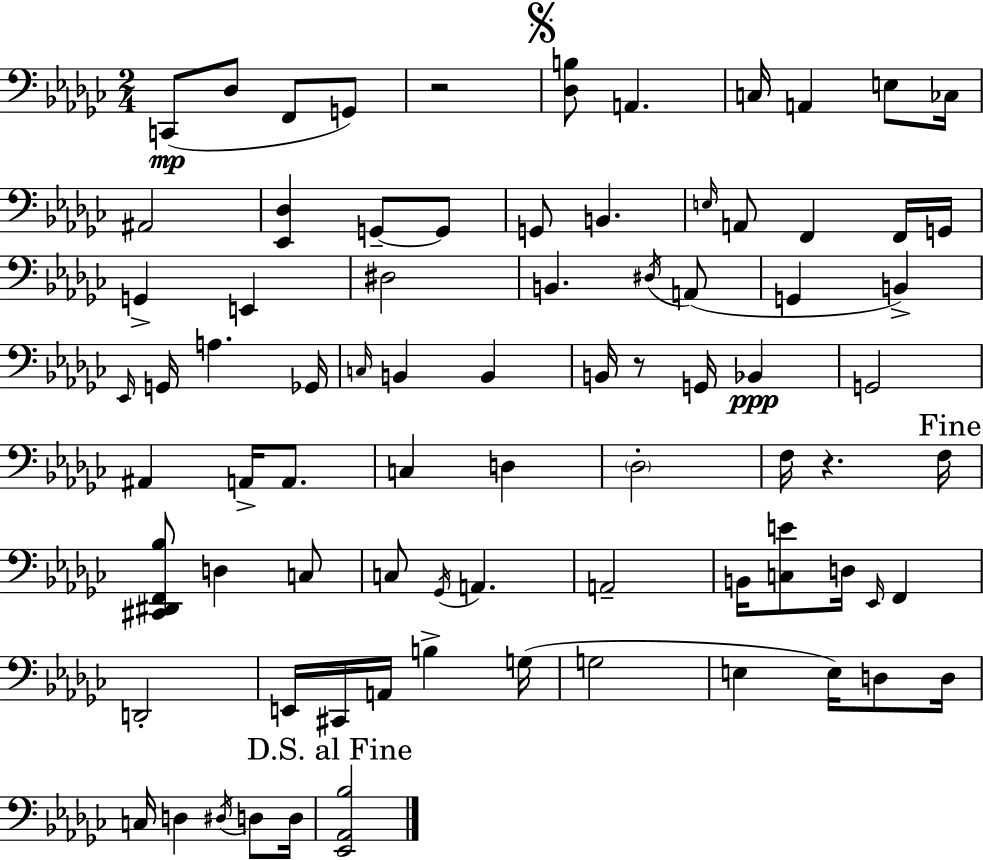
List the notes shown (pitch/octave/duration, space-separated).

C2/e Db3/e F2/e G2/e R/h [Db3,B3]/e A2/q. C3/s A2/q E3/e Cb3/s A#2/h [Eb2,Db3]/q G2/e G2/e G2/e B2/q. {E3/s} A2/e F2/q F2/s G2/s G2/q E2/q D#3/h B2/q. {D#3/s} A2/e G2/q B2/q {Eb2/s} G2/s A3/q. Gb2/s {C3/s} B2/q B2/q B2/s R/e G2/s Bb2/q G2/h A#2/q A2/s A2/e. C3/q D3/q Db3/h F3/s R/q. F3/s [C#2,D#2,F2,Bb3]/e D3/q C3/e C3/e {Gb2/s} A2/q. A2/h B2/s [C3,E4]/e D3/s {Eb2/s} F2/q D2/h E2/s C#2/s A2/s B3/q G3/s G3/h E3/q E3/s D3/e D3/s C3/s D3/q {D#3/s} D3/e D3/s [Eb2,Ab2,Bb3]/h